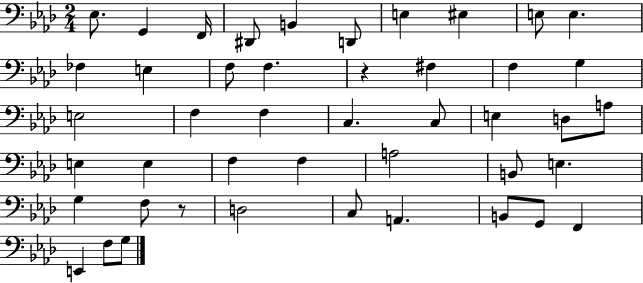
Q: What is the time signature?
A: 2/4